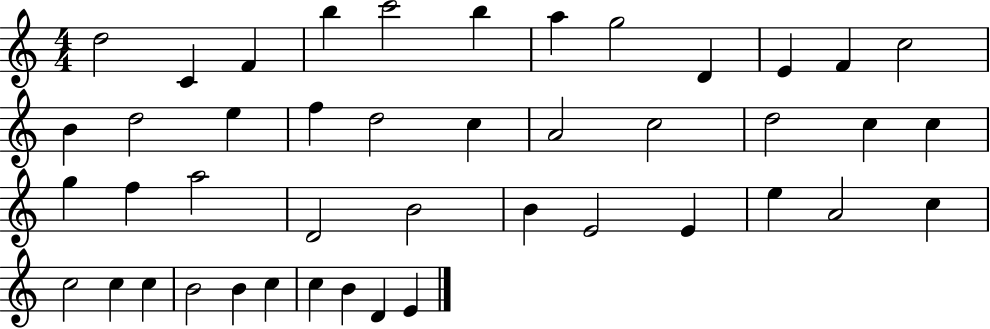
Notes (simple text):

D5/h C4/q F4/q B5/q C6/h B5/q A5/q G5/h D4/q E4/q F4/q C5/h B4/q D5/h E5/q F5/q D5/h C5/q A4/h C5/h D5/h C5/q C5/q G5/q F5/q A5/h D4/h B4/h B4/q E4/h E4/q E5/q A4/h C5/q C5/h C5/q C5/q B4/h B4/q C5/q C5/q B4/q D4/q E4/q